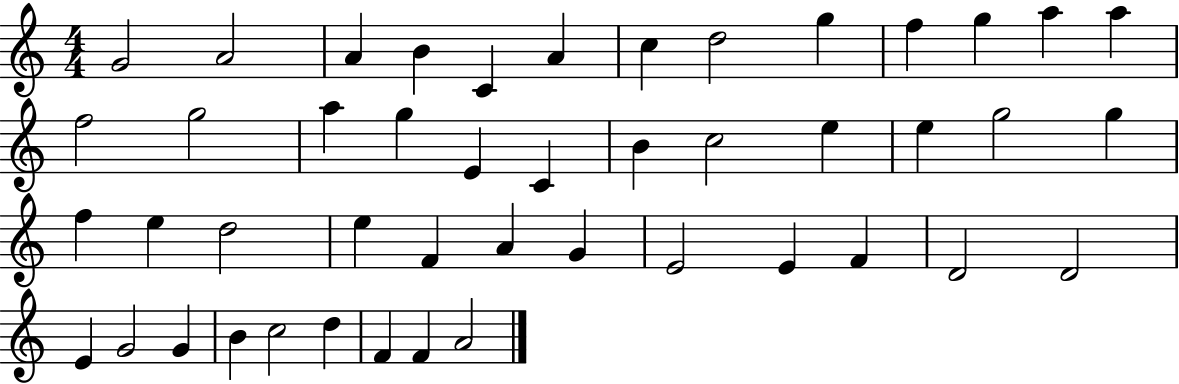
{
  \clef treble
  \numericTimeSignature
  \time 4/4
  \key c \major
  g'2 a'2 | a'4 b'4 c'4 a'4 | c''4 d''2 g''4 | f''4 g''4 a''4 a''4 | \break f''2 g''2 | a''4 g''4 e'4 c'4 | b'4 c''2 e''4 | e''4 g''2 g''4 | \break f''4 e''4 d''2 | e''4 f'4 a'4 g'4 | e'2 e'4 f'4 | d'2 d'2 | \break e'4 g'2 g'4 | b'4 c''2 d''4 | f'4 f'4 a'2 | \bar "|."
}